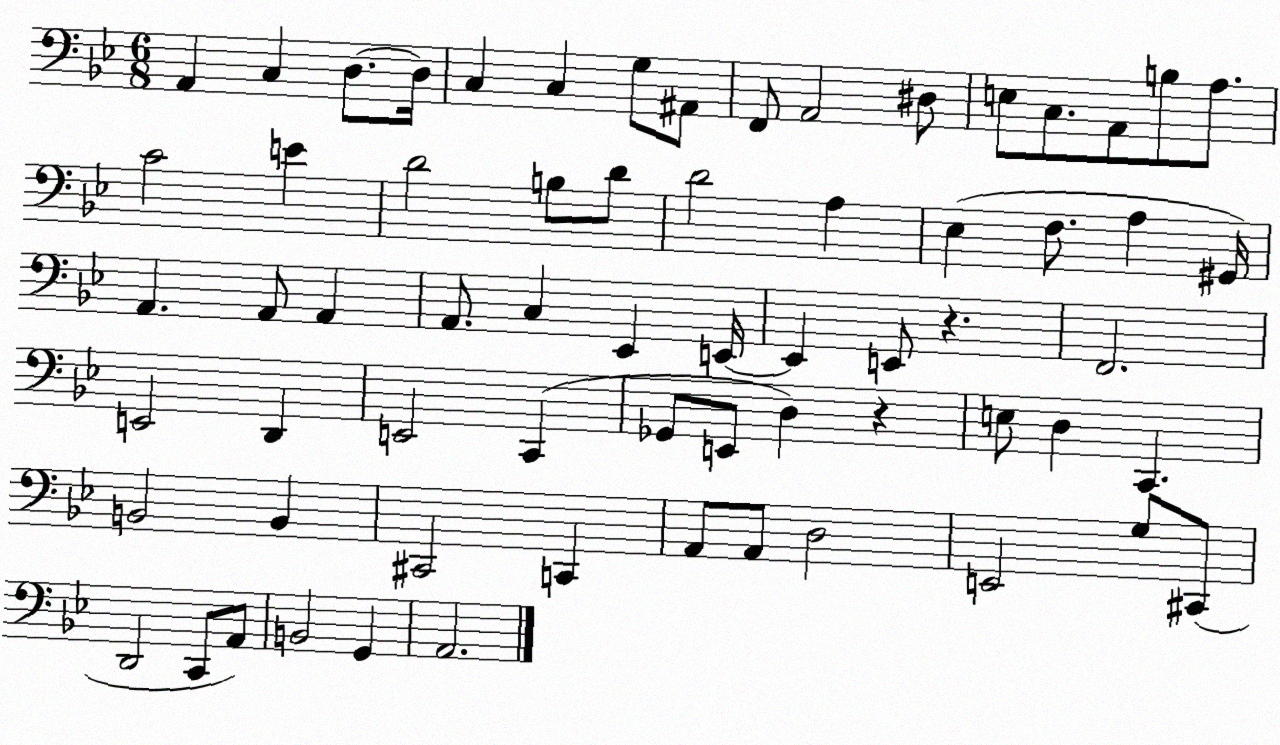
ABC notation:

X:1
T:
M:6/8
L:1/8
K:Bb clef=bass
A,,2 C,2 D,3/2- D,/2 | C,2 C,2 G, ^A,, | F,, A,,4 ^D, | =E, C,3/2 A,, =B, A,3/2 |
C4 =E2 | D4 =B, D | D4 A,2 | (E,2 F,3/2 A,2 ^G,,/2) |
A,,3 A,, A,,2 | A,,3/2 C,2 E,,2 =E,,/2- | =E,,2 =E,, z3 | F,,6 |
=E,,4 D,,2 | =E,,4 (C,,2 | _G,, =E,, D,2) z2 | =E, D,2 C,,3 |
=B,,4 =B,,2 | ^C,,4 =C,,2 | A,, A,, D,4 | =E,,4 G, (^C,, |
D,,4 C,, A,,) | =B,,4 G,,2 | A,,6 |]